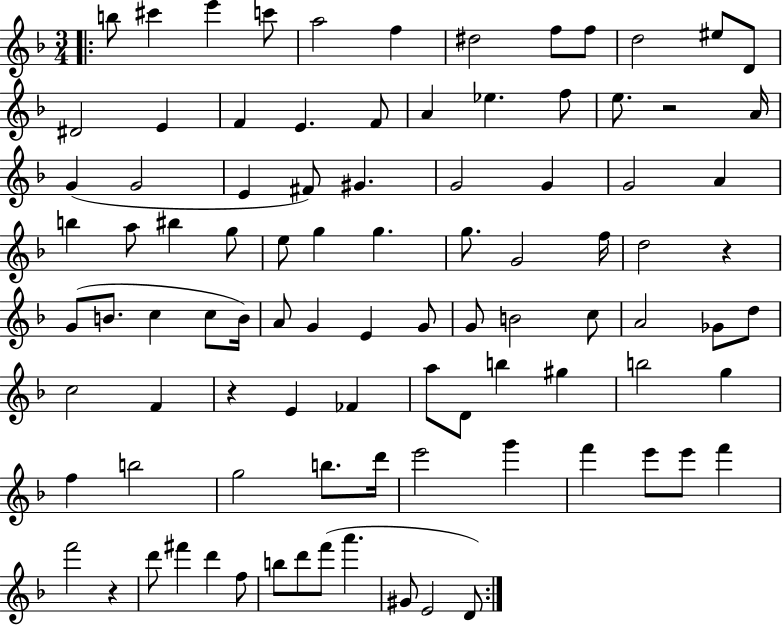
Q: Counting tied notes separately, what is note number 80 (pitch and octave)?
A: D6